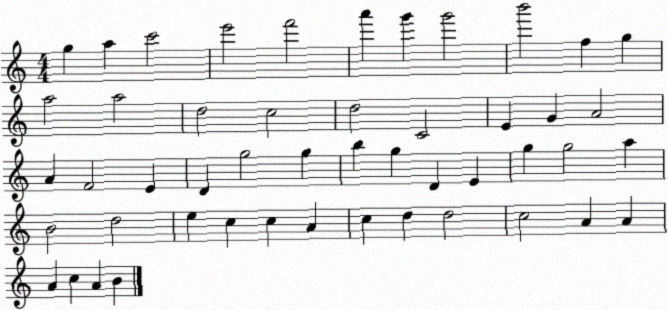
X:1
T:
M:4/4
L:1/8
K:C
g2 a2 c'4 | e'4 f'4 | a'2 g'2 g'4 | b'4 f2 g2 |
a4 a4 | d4 c4 | d4 C4 | E2 G2 A4 |
A2 F4 E2 | D2 g4 g2 | b2 g2 D2 E2 | g2 g4 a2 |
B4 d4 | e2 c2 c2 A2 | c2 d2 d4 | c4 A2 A2 |
A2 c2 A2 B2 |]